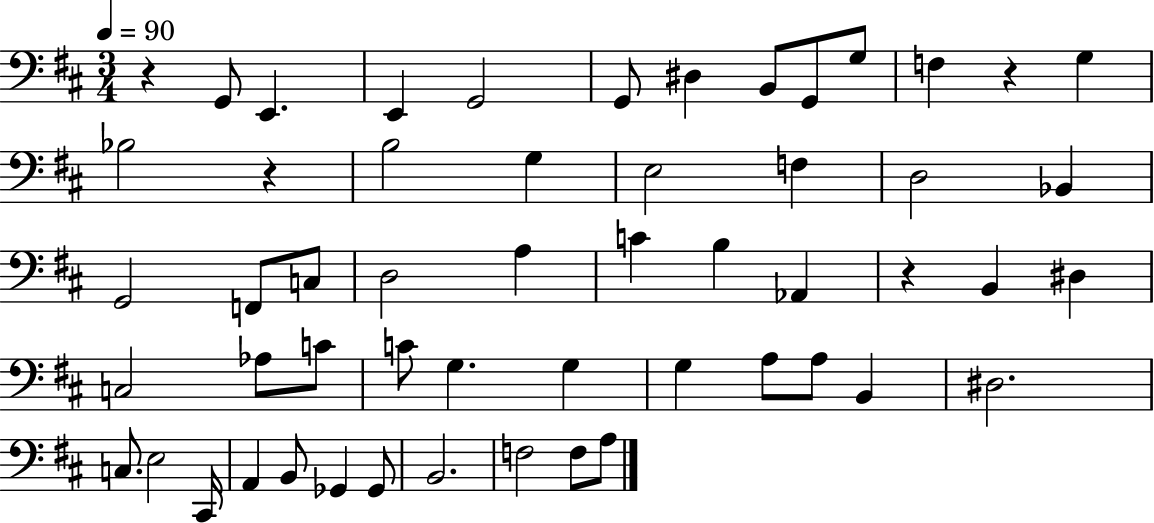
X:1
T:
M:3/4
L:1/8
Q:1/4=90
K:D clef=bass
z2 G,, E,,3 | E,,2 G,,4 | G,, ^D,2 B,, G,, G, | =F,2 z2 G,2 |
_B,4 z2 | B,4 G,2 | E,4 =F,2 | D,4 _B,,2 |
G,,4 =F,, =C, | D,4 A,2 | =C2 B,2 _A,,2 | z2 B,,2 ^D,2 |
=C,4 _A, =C | =C G,3 G,2 | G,2 A, A, B,,2 | ^D,6 |
=C,3/2 E,4 ^C,,/2 | A,,2 B,, _G,,2 _G,, | B,,6 | =F,4 =F, A, |]